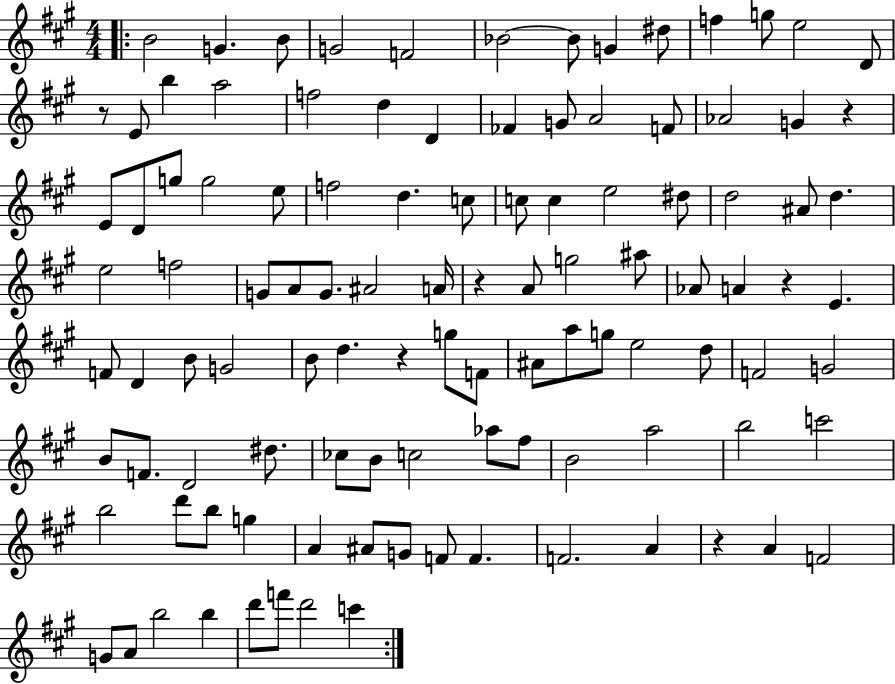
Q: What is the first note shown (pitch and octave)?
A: B4